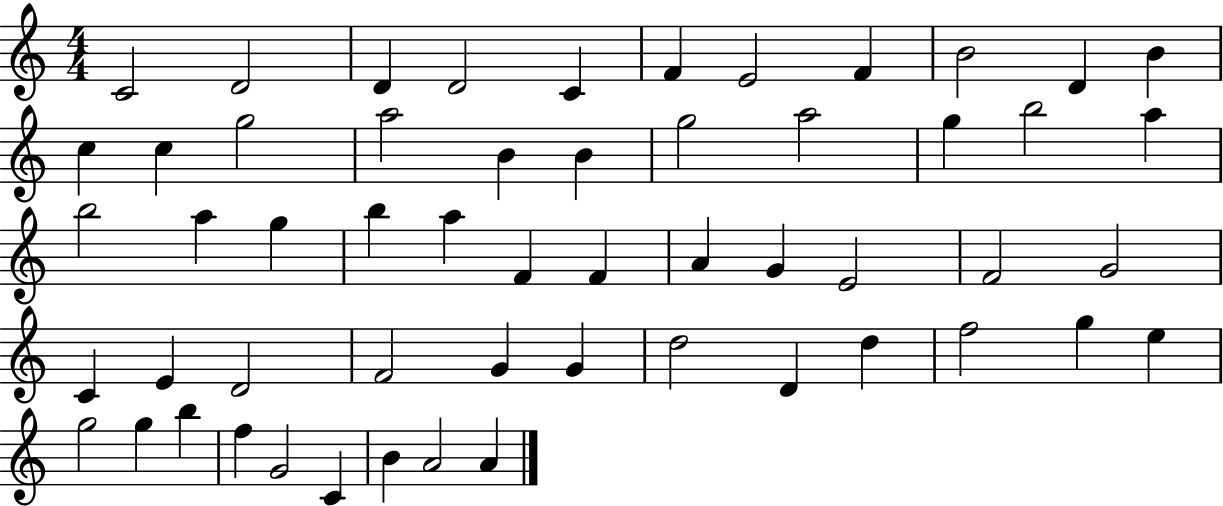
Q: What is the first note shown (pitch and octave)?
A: C4